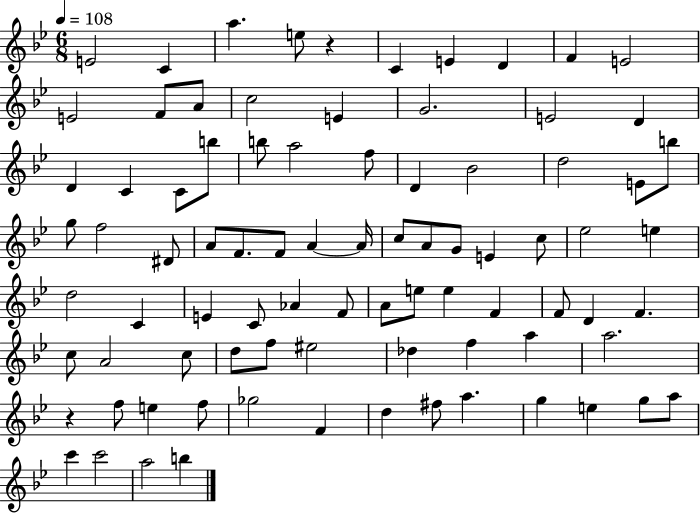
{
  \clef treble
  \numericTimeSignature
  \time 6/8
  \key bes \major
  \tempo 4 = 108
  e'2 c'4 | a''4. e''8 r4 | c'4 e'4 d'4 | f'4 e'2 | \break e'2 f'8 a'8 | c''2 e'4 | g'2. | e'2 d'4 | \break d'4 c'4 c'8 b''8 | b''8 a''2 f''8 | d'4 bes'2 | d''2 e'8 b''8 | \break g''8 f''2 dis'8 | a'8 f'8. f'8 a'4~ a'16 | c''8 a'8 g'8 e'4 c''8 | ees''2 e''4 | \break d''2 c'4 | e'4 c'8 aes'4 f'8 | a'8 e''8 e''4 f'4 | f'8 d'4 f'4. | \break c''8 a'2 c''8 | d''8 f''8 eis''2 | des''4 f''4 a''4 | a''2. | \break r4 f''8 e''4 f''8 | ges''2 f'4 | d''4 fis''8 a''4. | g''4 e''4 g''8 a''8 | \break c'''4 c'''2 | a''2 b''4 | \bar "|."
}